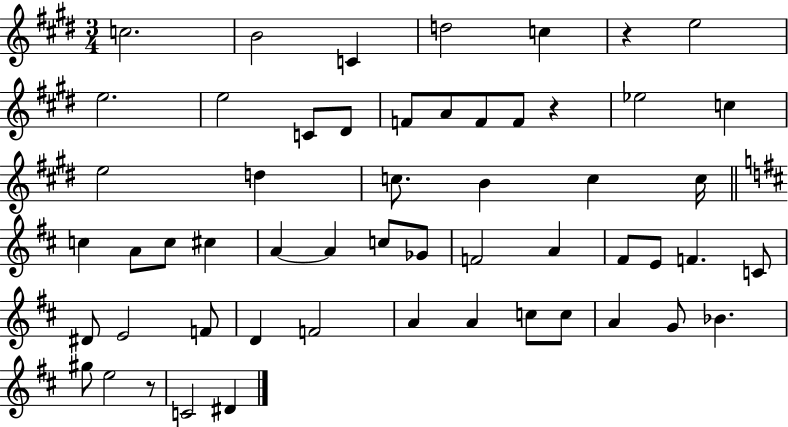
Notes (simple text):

C5/h. B4/h C4/q D5/h C5/q R/q E5/h E5/h. E5/h C4/e D#4/e F4/e A4/e F4/e F4/e R/q Eb5/h C5/q E5/h D5/q C5/e. B4/q C5/q C5/s C5/q A4/e C5/e C#5/q A4/q A4/q C5/e Gb4/e F4/h A4/q F#4/e E4/e F4/q. C4/e D#4/e E4/h F4/e D4/q F4/h A4/q A4/q C5/e C5/e A4/q G4/e Bb4/q. G#5/e E5/h R/e C4/h D#4/q